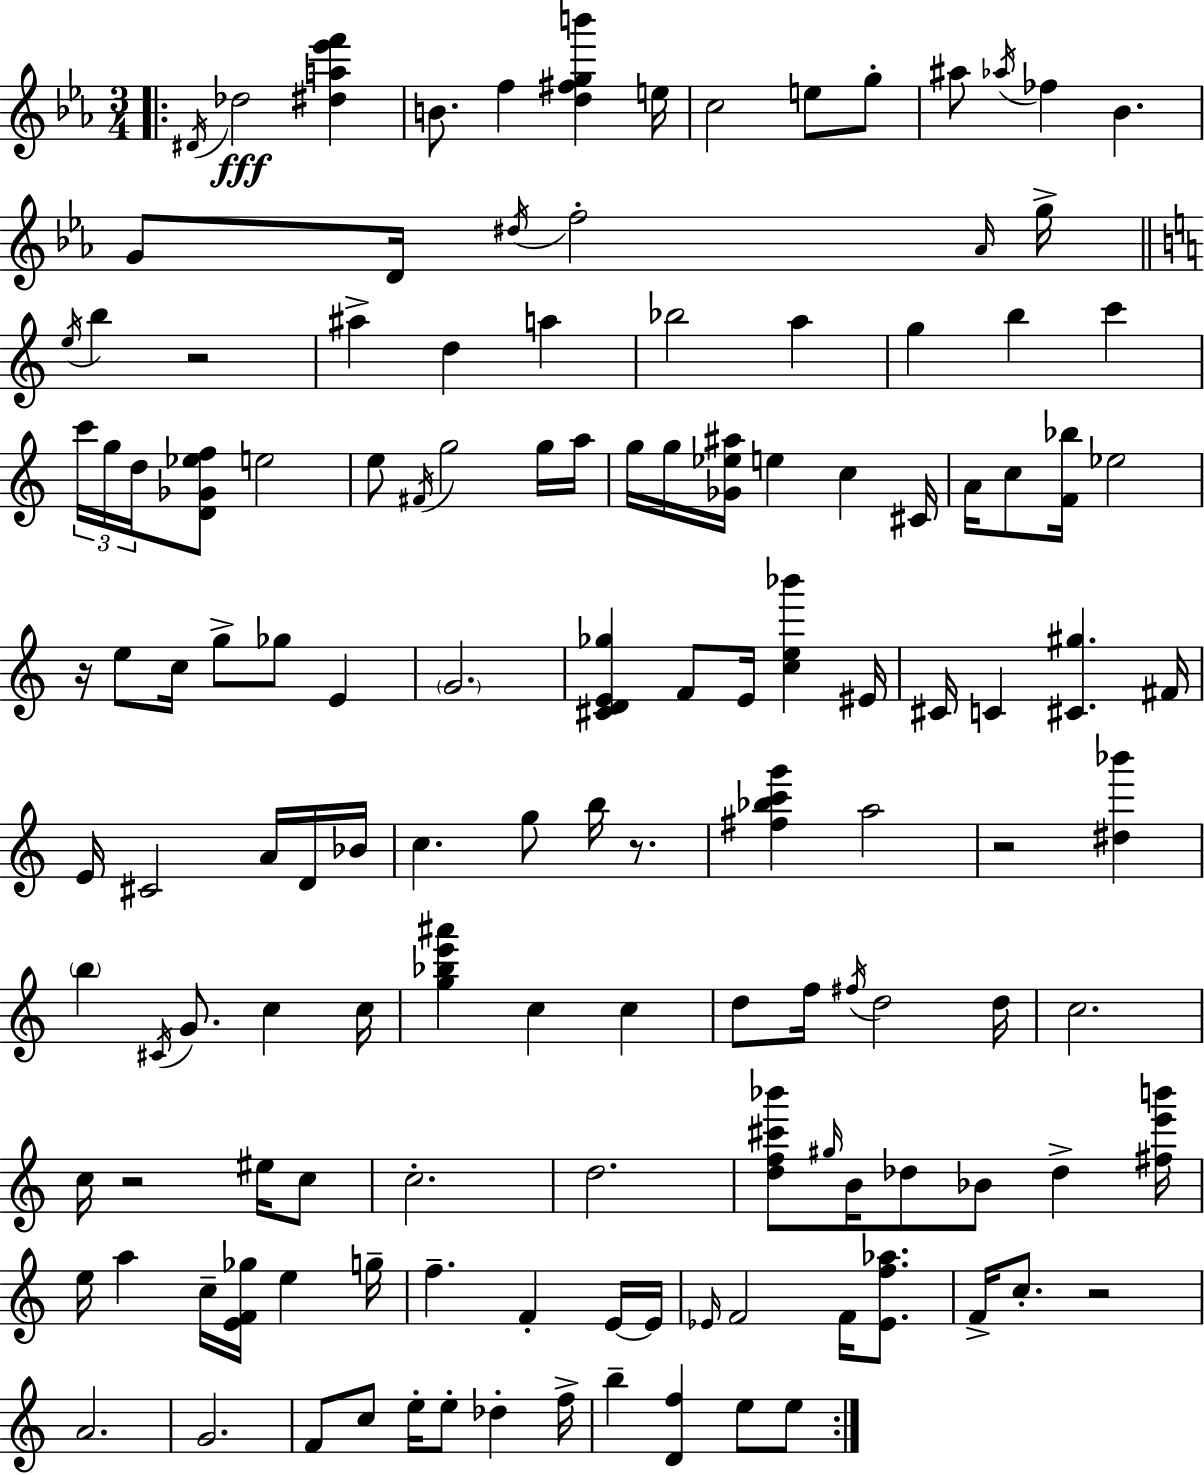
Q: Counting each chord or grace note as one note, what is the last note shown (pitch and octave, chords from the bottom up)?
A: E5